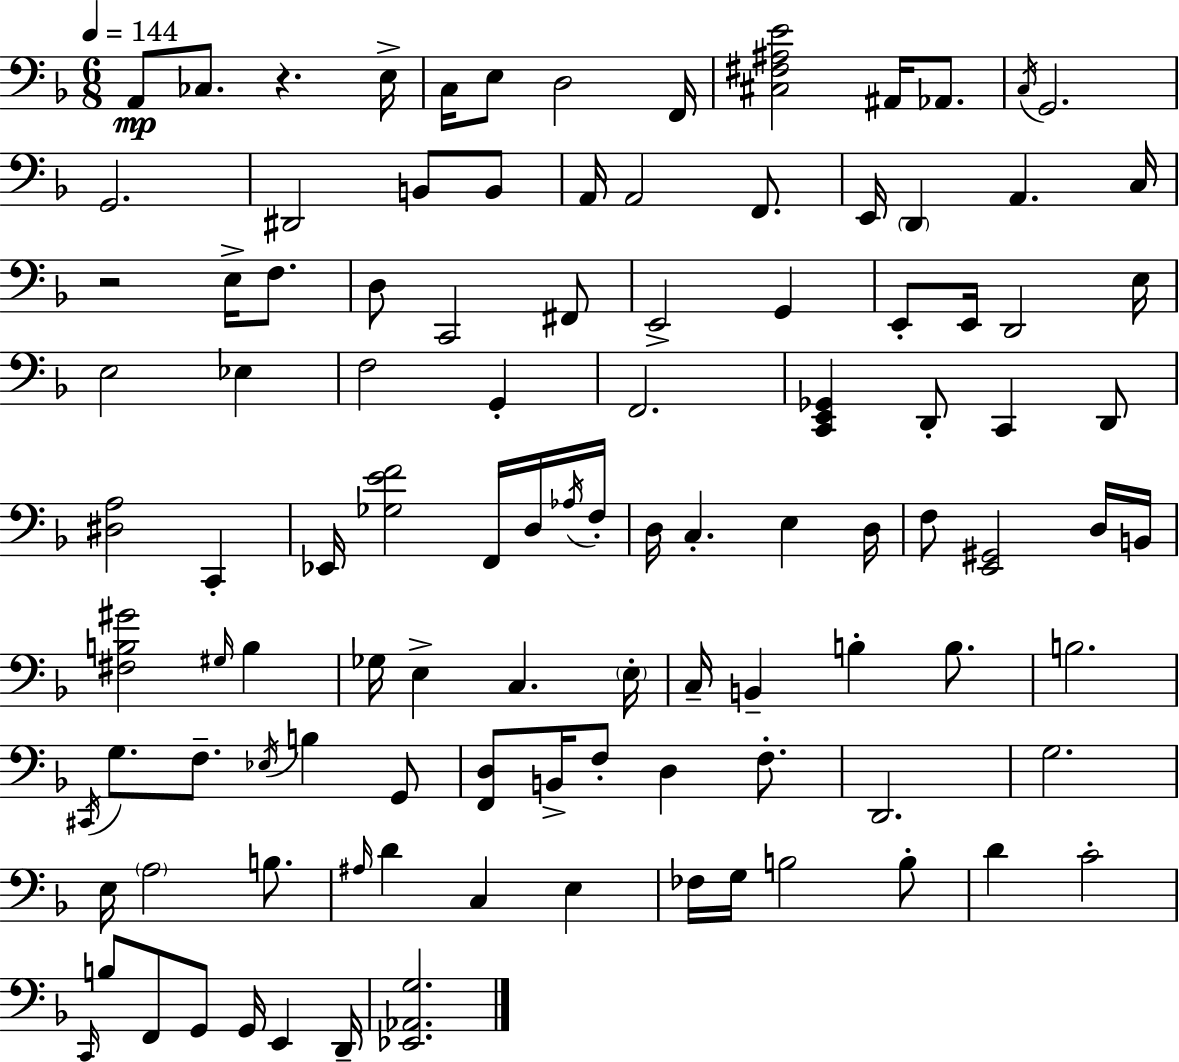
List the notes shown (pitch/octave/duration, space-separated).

A2/e Cb3/e. R/q. E3/s C3/s E3/e D3/h F2/s [C#3,F#3,A#3,E4]/h A#2/s Ab2/e. {C3/s} G2/h. G2/h. D#2/h B2/e B2/e A2/s A2/h F2/e. E2/s D2/q A2/q. C3/s R/h E3/s F3/e. D3/e C2/h F#2/e E2/h G2/q E2/e E2/s D2/h E3/s E3/h Eb3/q F3/h G2/q F2/h. [C2,E2,Gb2]/q D2/e C2/q D2/e [D#3,A3]/h C2/q Eb2/s [Gb3,E4,F4]/h F2/s D3/s {Ab3/s} F3/s D3/s C3/q. E3/q D3/s F3/e [E2,G#2]/h D3/s B2/s [F#3,B3,G#4]/h {G#3/s} B3/q Gb3/s E3/q C3/q. E3/s C3/s B2/q B3/q B3/e. B3/h. {C#2/s} G3/e. F3/e. {Eb3/s} B3/q G2/e [F2,D3]/e B2/s F3/e D3/q F3/e. D2/h. G3/h. E3/s A3/h B3/e. {A#3/s} D4/q C3/q E3/q Fb3/s G3/s B3/h B3/e D4/q C4/h {C2/s} B3/e F2/e G2/e G2/s E2/q D2/s [Eb2,Ab2,G3]/h.